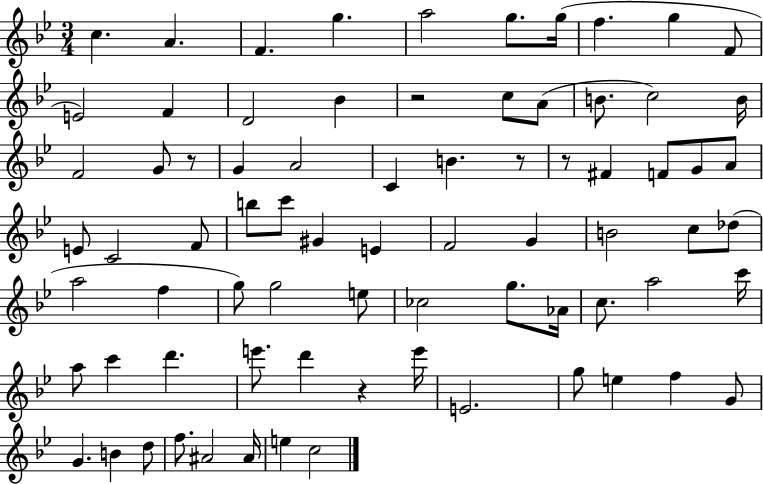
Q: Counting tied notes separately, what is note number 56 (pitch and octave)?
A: E6